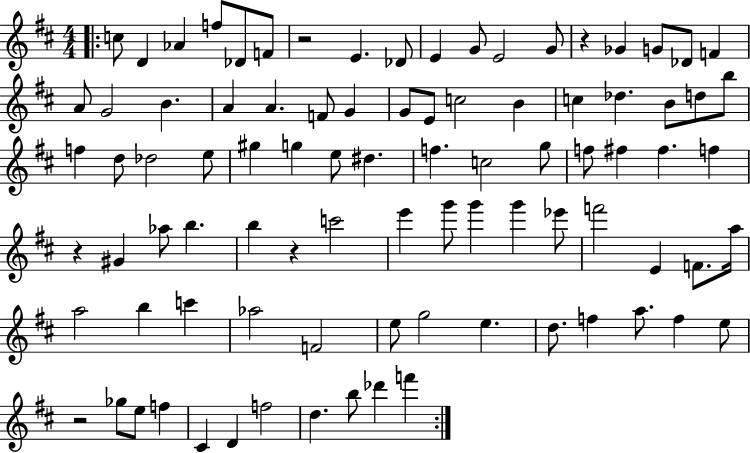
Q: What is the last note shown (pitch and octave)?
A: F6